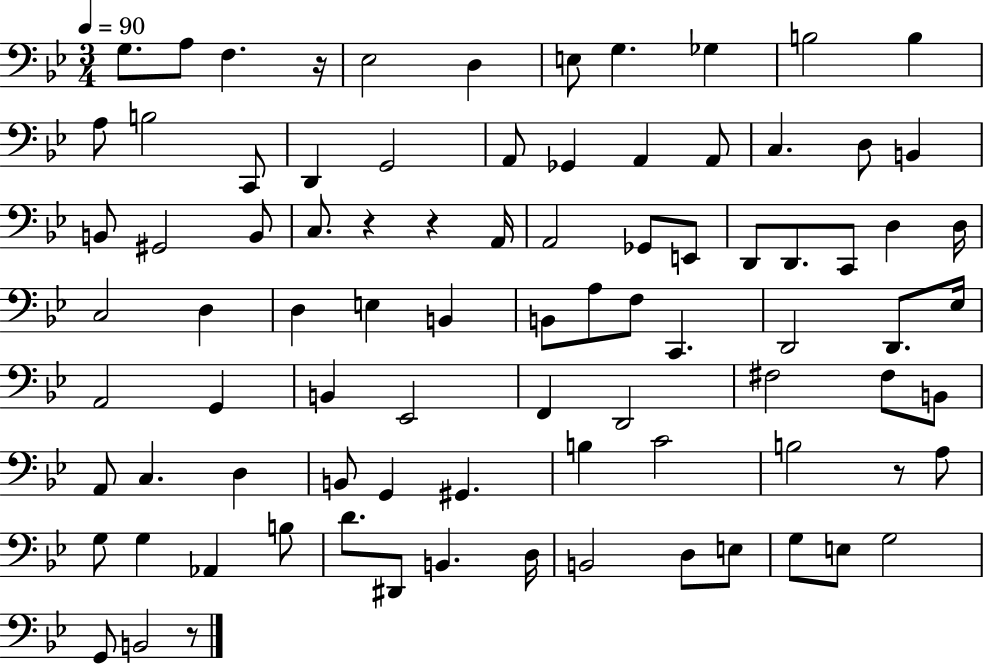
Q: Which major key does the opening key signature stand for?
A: Bb major